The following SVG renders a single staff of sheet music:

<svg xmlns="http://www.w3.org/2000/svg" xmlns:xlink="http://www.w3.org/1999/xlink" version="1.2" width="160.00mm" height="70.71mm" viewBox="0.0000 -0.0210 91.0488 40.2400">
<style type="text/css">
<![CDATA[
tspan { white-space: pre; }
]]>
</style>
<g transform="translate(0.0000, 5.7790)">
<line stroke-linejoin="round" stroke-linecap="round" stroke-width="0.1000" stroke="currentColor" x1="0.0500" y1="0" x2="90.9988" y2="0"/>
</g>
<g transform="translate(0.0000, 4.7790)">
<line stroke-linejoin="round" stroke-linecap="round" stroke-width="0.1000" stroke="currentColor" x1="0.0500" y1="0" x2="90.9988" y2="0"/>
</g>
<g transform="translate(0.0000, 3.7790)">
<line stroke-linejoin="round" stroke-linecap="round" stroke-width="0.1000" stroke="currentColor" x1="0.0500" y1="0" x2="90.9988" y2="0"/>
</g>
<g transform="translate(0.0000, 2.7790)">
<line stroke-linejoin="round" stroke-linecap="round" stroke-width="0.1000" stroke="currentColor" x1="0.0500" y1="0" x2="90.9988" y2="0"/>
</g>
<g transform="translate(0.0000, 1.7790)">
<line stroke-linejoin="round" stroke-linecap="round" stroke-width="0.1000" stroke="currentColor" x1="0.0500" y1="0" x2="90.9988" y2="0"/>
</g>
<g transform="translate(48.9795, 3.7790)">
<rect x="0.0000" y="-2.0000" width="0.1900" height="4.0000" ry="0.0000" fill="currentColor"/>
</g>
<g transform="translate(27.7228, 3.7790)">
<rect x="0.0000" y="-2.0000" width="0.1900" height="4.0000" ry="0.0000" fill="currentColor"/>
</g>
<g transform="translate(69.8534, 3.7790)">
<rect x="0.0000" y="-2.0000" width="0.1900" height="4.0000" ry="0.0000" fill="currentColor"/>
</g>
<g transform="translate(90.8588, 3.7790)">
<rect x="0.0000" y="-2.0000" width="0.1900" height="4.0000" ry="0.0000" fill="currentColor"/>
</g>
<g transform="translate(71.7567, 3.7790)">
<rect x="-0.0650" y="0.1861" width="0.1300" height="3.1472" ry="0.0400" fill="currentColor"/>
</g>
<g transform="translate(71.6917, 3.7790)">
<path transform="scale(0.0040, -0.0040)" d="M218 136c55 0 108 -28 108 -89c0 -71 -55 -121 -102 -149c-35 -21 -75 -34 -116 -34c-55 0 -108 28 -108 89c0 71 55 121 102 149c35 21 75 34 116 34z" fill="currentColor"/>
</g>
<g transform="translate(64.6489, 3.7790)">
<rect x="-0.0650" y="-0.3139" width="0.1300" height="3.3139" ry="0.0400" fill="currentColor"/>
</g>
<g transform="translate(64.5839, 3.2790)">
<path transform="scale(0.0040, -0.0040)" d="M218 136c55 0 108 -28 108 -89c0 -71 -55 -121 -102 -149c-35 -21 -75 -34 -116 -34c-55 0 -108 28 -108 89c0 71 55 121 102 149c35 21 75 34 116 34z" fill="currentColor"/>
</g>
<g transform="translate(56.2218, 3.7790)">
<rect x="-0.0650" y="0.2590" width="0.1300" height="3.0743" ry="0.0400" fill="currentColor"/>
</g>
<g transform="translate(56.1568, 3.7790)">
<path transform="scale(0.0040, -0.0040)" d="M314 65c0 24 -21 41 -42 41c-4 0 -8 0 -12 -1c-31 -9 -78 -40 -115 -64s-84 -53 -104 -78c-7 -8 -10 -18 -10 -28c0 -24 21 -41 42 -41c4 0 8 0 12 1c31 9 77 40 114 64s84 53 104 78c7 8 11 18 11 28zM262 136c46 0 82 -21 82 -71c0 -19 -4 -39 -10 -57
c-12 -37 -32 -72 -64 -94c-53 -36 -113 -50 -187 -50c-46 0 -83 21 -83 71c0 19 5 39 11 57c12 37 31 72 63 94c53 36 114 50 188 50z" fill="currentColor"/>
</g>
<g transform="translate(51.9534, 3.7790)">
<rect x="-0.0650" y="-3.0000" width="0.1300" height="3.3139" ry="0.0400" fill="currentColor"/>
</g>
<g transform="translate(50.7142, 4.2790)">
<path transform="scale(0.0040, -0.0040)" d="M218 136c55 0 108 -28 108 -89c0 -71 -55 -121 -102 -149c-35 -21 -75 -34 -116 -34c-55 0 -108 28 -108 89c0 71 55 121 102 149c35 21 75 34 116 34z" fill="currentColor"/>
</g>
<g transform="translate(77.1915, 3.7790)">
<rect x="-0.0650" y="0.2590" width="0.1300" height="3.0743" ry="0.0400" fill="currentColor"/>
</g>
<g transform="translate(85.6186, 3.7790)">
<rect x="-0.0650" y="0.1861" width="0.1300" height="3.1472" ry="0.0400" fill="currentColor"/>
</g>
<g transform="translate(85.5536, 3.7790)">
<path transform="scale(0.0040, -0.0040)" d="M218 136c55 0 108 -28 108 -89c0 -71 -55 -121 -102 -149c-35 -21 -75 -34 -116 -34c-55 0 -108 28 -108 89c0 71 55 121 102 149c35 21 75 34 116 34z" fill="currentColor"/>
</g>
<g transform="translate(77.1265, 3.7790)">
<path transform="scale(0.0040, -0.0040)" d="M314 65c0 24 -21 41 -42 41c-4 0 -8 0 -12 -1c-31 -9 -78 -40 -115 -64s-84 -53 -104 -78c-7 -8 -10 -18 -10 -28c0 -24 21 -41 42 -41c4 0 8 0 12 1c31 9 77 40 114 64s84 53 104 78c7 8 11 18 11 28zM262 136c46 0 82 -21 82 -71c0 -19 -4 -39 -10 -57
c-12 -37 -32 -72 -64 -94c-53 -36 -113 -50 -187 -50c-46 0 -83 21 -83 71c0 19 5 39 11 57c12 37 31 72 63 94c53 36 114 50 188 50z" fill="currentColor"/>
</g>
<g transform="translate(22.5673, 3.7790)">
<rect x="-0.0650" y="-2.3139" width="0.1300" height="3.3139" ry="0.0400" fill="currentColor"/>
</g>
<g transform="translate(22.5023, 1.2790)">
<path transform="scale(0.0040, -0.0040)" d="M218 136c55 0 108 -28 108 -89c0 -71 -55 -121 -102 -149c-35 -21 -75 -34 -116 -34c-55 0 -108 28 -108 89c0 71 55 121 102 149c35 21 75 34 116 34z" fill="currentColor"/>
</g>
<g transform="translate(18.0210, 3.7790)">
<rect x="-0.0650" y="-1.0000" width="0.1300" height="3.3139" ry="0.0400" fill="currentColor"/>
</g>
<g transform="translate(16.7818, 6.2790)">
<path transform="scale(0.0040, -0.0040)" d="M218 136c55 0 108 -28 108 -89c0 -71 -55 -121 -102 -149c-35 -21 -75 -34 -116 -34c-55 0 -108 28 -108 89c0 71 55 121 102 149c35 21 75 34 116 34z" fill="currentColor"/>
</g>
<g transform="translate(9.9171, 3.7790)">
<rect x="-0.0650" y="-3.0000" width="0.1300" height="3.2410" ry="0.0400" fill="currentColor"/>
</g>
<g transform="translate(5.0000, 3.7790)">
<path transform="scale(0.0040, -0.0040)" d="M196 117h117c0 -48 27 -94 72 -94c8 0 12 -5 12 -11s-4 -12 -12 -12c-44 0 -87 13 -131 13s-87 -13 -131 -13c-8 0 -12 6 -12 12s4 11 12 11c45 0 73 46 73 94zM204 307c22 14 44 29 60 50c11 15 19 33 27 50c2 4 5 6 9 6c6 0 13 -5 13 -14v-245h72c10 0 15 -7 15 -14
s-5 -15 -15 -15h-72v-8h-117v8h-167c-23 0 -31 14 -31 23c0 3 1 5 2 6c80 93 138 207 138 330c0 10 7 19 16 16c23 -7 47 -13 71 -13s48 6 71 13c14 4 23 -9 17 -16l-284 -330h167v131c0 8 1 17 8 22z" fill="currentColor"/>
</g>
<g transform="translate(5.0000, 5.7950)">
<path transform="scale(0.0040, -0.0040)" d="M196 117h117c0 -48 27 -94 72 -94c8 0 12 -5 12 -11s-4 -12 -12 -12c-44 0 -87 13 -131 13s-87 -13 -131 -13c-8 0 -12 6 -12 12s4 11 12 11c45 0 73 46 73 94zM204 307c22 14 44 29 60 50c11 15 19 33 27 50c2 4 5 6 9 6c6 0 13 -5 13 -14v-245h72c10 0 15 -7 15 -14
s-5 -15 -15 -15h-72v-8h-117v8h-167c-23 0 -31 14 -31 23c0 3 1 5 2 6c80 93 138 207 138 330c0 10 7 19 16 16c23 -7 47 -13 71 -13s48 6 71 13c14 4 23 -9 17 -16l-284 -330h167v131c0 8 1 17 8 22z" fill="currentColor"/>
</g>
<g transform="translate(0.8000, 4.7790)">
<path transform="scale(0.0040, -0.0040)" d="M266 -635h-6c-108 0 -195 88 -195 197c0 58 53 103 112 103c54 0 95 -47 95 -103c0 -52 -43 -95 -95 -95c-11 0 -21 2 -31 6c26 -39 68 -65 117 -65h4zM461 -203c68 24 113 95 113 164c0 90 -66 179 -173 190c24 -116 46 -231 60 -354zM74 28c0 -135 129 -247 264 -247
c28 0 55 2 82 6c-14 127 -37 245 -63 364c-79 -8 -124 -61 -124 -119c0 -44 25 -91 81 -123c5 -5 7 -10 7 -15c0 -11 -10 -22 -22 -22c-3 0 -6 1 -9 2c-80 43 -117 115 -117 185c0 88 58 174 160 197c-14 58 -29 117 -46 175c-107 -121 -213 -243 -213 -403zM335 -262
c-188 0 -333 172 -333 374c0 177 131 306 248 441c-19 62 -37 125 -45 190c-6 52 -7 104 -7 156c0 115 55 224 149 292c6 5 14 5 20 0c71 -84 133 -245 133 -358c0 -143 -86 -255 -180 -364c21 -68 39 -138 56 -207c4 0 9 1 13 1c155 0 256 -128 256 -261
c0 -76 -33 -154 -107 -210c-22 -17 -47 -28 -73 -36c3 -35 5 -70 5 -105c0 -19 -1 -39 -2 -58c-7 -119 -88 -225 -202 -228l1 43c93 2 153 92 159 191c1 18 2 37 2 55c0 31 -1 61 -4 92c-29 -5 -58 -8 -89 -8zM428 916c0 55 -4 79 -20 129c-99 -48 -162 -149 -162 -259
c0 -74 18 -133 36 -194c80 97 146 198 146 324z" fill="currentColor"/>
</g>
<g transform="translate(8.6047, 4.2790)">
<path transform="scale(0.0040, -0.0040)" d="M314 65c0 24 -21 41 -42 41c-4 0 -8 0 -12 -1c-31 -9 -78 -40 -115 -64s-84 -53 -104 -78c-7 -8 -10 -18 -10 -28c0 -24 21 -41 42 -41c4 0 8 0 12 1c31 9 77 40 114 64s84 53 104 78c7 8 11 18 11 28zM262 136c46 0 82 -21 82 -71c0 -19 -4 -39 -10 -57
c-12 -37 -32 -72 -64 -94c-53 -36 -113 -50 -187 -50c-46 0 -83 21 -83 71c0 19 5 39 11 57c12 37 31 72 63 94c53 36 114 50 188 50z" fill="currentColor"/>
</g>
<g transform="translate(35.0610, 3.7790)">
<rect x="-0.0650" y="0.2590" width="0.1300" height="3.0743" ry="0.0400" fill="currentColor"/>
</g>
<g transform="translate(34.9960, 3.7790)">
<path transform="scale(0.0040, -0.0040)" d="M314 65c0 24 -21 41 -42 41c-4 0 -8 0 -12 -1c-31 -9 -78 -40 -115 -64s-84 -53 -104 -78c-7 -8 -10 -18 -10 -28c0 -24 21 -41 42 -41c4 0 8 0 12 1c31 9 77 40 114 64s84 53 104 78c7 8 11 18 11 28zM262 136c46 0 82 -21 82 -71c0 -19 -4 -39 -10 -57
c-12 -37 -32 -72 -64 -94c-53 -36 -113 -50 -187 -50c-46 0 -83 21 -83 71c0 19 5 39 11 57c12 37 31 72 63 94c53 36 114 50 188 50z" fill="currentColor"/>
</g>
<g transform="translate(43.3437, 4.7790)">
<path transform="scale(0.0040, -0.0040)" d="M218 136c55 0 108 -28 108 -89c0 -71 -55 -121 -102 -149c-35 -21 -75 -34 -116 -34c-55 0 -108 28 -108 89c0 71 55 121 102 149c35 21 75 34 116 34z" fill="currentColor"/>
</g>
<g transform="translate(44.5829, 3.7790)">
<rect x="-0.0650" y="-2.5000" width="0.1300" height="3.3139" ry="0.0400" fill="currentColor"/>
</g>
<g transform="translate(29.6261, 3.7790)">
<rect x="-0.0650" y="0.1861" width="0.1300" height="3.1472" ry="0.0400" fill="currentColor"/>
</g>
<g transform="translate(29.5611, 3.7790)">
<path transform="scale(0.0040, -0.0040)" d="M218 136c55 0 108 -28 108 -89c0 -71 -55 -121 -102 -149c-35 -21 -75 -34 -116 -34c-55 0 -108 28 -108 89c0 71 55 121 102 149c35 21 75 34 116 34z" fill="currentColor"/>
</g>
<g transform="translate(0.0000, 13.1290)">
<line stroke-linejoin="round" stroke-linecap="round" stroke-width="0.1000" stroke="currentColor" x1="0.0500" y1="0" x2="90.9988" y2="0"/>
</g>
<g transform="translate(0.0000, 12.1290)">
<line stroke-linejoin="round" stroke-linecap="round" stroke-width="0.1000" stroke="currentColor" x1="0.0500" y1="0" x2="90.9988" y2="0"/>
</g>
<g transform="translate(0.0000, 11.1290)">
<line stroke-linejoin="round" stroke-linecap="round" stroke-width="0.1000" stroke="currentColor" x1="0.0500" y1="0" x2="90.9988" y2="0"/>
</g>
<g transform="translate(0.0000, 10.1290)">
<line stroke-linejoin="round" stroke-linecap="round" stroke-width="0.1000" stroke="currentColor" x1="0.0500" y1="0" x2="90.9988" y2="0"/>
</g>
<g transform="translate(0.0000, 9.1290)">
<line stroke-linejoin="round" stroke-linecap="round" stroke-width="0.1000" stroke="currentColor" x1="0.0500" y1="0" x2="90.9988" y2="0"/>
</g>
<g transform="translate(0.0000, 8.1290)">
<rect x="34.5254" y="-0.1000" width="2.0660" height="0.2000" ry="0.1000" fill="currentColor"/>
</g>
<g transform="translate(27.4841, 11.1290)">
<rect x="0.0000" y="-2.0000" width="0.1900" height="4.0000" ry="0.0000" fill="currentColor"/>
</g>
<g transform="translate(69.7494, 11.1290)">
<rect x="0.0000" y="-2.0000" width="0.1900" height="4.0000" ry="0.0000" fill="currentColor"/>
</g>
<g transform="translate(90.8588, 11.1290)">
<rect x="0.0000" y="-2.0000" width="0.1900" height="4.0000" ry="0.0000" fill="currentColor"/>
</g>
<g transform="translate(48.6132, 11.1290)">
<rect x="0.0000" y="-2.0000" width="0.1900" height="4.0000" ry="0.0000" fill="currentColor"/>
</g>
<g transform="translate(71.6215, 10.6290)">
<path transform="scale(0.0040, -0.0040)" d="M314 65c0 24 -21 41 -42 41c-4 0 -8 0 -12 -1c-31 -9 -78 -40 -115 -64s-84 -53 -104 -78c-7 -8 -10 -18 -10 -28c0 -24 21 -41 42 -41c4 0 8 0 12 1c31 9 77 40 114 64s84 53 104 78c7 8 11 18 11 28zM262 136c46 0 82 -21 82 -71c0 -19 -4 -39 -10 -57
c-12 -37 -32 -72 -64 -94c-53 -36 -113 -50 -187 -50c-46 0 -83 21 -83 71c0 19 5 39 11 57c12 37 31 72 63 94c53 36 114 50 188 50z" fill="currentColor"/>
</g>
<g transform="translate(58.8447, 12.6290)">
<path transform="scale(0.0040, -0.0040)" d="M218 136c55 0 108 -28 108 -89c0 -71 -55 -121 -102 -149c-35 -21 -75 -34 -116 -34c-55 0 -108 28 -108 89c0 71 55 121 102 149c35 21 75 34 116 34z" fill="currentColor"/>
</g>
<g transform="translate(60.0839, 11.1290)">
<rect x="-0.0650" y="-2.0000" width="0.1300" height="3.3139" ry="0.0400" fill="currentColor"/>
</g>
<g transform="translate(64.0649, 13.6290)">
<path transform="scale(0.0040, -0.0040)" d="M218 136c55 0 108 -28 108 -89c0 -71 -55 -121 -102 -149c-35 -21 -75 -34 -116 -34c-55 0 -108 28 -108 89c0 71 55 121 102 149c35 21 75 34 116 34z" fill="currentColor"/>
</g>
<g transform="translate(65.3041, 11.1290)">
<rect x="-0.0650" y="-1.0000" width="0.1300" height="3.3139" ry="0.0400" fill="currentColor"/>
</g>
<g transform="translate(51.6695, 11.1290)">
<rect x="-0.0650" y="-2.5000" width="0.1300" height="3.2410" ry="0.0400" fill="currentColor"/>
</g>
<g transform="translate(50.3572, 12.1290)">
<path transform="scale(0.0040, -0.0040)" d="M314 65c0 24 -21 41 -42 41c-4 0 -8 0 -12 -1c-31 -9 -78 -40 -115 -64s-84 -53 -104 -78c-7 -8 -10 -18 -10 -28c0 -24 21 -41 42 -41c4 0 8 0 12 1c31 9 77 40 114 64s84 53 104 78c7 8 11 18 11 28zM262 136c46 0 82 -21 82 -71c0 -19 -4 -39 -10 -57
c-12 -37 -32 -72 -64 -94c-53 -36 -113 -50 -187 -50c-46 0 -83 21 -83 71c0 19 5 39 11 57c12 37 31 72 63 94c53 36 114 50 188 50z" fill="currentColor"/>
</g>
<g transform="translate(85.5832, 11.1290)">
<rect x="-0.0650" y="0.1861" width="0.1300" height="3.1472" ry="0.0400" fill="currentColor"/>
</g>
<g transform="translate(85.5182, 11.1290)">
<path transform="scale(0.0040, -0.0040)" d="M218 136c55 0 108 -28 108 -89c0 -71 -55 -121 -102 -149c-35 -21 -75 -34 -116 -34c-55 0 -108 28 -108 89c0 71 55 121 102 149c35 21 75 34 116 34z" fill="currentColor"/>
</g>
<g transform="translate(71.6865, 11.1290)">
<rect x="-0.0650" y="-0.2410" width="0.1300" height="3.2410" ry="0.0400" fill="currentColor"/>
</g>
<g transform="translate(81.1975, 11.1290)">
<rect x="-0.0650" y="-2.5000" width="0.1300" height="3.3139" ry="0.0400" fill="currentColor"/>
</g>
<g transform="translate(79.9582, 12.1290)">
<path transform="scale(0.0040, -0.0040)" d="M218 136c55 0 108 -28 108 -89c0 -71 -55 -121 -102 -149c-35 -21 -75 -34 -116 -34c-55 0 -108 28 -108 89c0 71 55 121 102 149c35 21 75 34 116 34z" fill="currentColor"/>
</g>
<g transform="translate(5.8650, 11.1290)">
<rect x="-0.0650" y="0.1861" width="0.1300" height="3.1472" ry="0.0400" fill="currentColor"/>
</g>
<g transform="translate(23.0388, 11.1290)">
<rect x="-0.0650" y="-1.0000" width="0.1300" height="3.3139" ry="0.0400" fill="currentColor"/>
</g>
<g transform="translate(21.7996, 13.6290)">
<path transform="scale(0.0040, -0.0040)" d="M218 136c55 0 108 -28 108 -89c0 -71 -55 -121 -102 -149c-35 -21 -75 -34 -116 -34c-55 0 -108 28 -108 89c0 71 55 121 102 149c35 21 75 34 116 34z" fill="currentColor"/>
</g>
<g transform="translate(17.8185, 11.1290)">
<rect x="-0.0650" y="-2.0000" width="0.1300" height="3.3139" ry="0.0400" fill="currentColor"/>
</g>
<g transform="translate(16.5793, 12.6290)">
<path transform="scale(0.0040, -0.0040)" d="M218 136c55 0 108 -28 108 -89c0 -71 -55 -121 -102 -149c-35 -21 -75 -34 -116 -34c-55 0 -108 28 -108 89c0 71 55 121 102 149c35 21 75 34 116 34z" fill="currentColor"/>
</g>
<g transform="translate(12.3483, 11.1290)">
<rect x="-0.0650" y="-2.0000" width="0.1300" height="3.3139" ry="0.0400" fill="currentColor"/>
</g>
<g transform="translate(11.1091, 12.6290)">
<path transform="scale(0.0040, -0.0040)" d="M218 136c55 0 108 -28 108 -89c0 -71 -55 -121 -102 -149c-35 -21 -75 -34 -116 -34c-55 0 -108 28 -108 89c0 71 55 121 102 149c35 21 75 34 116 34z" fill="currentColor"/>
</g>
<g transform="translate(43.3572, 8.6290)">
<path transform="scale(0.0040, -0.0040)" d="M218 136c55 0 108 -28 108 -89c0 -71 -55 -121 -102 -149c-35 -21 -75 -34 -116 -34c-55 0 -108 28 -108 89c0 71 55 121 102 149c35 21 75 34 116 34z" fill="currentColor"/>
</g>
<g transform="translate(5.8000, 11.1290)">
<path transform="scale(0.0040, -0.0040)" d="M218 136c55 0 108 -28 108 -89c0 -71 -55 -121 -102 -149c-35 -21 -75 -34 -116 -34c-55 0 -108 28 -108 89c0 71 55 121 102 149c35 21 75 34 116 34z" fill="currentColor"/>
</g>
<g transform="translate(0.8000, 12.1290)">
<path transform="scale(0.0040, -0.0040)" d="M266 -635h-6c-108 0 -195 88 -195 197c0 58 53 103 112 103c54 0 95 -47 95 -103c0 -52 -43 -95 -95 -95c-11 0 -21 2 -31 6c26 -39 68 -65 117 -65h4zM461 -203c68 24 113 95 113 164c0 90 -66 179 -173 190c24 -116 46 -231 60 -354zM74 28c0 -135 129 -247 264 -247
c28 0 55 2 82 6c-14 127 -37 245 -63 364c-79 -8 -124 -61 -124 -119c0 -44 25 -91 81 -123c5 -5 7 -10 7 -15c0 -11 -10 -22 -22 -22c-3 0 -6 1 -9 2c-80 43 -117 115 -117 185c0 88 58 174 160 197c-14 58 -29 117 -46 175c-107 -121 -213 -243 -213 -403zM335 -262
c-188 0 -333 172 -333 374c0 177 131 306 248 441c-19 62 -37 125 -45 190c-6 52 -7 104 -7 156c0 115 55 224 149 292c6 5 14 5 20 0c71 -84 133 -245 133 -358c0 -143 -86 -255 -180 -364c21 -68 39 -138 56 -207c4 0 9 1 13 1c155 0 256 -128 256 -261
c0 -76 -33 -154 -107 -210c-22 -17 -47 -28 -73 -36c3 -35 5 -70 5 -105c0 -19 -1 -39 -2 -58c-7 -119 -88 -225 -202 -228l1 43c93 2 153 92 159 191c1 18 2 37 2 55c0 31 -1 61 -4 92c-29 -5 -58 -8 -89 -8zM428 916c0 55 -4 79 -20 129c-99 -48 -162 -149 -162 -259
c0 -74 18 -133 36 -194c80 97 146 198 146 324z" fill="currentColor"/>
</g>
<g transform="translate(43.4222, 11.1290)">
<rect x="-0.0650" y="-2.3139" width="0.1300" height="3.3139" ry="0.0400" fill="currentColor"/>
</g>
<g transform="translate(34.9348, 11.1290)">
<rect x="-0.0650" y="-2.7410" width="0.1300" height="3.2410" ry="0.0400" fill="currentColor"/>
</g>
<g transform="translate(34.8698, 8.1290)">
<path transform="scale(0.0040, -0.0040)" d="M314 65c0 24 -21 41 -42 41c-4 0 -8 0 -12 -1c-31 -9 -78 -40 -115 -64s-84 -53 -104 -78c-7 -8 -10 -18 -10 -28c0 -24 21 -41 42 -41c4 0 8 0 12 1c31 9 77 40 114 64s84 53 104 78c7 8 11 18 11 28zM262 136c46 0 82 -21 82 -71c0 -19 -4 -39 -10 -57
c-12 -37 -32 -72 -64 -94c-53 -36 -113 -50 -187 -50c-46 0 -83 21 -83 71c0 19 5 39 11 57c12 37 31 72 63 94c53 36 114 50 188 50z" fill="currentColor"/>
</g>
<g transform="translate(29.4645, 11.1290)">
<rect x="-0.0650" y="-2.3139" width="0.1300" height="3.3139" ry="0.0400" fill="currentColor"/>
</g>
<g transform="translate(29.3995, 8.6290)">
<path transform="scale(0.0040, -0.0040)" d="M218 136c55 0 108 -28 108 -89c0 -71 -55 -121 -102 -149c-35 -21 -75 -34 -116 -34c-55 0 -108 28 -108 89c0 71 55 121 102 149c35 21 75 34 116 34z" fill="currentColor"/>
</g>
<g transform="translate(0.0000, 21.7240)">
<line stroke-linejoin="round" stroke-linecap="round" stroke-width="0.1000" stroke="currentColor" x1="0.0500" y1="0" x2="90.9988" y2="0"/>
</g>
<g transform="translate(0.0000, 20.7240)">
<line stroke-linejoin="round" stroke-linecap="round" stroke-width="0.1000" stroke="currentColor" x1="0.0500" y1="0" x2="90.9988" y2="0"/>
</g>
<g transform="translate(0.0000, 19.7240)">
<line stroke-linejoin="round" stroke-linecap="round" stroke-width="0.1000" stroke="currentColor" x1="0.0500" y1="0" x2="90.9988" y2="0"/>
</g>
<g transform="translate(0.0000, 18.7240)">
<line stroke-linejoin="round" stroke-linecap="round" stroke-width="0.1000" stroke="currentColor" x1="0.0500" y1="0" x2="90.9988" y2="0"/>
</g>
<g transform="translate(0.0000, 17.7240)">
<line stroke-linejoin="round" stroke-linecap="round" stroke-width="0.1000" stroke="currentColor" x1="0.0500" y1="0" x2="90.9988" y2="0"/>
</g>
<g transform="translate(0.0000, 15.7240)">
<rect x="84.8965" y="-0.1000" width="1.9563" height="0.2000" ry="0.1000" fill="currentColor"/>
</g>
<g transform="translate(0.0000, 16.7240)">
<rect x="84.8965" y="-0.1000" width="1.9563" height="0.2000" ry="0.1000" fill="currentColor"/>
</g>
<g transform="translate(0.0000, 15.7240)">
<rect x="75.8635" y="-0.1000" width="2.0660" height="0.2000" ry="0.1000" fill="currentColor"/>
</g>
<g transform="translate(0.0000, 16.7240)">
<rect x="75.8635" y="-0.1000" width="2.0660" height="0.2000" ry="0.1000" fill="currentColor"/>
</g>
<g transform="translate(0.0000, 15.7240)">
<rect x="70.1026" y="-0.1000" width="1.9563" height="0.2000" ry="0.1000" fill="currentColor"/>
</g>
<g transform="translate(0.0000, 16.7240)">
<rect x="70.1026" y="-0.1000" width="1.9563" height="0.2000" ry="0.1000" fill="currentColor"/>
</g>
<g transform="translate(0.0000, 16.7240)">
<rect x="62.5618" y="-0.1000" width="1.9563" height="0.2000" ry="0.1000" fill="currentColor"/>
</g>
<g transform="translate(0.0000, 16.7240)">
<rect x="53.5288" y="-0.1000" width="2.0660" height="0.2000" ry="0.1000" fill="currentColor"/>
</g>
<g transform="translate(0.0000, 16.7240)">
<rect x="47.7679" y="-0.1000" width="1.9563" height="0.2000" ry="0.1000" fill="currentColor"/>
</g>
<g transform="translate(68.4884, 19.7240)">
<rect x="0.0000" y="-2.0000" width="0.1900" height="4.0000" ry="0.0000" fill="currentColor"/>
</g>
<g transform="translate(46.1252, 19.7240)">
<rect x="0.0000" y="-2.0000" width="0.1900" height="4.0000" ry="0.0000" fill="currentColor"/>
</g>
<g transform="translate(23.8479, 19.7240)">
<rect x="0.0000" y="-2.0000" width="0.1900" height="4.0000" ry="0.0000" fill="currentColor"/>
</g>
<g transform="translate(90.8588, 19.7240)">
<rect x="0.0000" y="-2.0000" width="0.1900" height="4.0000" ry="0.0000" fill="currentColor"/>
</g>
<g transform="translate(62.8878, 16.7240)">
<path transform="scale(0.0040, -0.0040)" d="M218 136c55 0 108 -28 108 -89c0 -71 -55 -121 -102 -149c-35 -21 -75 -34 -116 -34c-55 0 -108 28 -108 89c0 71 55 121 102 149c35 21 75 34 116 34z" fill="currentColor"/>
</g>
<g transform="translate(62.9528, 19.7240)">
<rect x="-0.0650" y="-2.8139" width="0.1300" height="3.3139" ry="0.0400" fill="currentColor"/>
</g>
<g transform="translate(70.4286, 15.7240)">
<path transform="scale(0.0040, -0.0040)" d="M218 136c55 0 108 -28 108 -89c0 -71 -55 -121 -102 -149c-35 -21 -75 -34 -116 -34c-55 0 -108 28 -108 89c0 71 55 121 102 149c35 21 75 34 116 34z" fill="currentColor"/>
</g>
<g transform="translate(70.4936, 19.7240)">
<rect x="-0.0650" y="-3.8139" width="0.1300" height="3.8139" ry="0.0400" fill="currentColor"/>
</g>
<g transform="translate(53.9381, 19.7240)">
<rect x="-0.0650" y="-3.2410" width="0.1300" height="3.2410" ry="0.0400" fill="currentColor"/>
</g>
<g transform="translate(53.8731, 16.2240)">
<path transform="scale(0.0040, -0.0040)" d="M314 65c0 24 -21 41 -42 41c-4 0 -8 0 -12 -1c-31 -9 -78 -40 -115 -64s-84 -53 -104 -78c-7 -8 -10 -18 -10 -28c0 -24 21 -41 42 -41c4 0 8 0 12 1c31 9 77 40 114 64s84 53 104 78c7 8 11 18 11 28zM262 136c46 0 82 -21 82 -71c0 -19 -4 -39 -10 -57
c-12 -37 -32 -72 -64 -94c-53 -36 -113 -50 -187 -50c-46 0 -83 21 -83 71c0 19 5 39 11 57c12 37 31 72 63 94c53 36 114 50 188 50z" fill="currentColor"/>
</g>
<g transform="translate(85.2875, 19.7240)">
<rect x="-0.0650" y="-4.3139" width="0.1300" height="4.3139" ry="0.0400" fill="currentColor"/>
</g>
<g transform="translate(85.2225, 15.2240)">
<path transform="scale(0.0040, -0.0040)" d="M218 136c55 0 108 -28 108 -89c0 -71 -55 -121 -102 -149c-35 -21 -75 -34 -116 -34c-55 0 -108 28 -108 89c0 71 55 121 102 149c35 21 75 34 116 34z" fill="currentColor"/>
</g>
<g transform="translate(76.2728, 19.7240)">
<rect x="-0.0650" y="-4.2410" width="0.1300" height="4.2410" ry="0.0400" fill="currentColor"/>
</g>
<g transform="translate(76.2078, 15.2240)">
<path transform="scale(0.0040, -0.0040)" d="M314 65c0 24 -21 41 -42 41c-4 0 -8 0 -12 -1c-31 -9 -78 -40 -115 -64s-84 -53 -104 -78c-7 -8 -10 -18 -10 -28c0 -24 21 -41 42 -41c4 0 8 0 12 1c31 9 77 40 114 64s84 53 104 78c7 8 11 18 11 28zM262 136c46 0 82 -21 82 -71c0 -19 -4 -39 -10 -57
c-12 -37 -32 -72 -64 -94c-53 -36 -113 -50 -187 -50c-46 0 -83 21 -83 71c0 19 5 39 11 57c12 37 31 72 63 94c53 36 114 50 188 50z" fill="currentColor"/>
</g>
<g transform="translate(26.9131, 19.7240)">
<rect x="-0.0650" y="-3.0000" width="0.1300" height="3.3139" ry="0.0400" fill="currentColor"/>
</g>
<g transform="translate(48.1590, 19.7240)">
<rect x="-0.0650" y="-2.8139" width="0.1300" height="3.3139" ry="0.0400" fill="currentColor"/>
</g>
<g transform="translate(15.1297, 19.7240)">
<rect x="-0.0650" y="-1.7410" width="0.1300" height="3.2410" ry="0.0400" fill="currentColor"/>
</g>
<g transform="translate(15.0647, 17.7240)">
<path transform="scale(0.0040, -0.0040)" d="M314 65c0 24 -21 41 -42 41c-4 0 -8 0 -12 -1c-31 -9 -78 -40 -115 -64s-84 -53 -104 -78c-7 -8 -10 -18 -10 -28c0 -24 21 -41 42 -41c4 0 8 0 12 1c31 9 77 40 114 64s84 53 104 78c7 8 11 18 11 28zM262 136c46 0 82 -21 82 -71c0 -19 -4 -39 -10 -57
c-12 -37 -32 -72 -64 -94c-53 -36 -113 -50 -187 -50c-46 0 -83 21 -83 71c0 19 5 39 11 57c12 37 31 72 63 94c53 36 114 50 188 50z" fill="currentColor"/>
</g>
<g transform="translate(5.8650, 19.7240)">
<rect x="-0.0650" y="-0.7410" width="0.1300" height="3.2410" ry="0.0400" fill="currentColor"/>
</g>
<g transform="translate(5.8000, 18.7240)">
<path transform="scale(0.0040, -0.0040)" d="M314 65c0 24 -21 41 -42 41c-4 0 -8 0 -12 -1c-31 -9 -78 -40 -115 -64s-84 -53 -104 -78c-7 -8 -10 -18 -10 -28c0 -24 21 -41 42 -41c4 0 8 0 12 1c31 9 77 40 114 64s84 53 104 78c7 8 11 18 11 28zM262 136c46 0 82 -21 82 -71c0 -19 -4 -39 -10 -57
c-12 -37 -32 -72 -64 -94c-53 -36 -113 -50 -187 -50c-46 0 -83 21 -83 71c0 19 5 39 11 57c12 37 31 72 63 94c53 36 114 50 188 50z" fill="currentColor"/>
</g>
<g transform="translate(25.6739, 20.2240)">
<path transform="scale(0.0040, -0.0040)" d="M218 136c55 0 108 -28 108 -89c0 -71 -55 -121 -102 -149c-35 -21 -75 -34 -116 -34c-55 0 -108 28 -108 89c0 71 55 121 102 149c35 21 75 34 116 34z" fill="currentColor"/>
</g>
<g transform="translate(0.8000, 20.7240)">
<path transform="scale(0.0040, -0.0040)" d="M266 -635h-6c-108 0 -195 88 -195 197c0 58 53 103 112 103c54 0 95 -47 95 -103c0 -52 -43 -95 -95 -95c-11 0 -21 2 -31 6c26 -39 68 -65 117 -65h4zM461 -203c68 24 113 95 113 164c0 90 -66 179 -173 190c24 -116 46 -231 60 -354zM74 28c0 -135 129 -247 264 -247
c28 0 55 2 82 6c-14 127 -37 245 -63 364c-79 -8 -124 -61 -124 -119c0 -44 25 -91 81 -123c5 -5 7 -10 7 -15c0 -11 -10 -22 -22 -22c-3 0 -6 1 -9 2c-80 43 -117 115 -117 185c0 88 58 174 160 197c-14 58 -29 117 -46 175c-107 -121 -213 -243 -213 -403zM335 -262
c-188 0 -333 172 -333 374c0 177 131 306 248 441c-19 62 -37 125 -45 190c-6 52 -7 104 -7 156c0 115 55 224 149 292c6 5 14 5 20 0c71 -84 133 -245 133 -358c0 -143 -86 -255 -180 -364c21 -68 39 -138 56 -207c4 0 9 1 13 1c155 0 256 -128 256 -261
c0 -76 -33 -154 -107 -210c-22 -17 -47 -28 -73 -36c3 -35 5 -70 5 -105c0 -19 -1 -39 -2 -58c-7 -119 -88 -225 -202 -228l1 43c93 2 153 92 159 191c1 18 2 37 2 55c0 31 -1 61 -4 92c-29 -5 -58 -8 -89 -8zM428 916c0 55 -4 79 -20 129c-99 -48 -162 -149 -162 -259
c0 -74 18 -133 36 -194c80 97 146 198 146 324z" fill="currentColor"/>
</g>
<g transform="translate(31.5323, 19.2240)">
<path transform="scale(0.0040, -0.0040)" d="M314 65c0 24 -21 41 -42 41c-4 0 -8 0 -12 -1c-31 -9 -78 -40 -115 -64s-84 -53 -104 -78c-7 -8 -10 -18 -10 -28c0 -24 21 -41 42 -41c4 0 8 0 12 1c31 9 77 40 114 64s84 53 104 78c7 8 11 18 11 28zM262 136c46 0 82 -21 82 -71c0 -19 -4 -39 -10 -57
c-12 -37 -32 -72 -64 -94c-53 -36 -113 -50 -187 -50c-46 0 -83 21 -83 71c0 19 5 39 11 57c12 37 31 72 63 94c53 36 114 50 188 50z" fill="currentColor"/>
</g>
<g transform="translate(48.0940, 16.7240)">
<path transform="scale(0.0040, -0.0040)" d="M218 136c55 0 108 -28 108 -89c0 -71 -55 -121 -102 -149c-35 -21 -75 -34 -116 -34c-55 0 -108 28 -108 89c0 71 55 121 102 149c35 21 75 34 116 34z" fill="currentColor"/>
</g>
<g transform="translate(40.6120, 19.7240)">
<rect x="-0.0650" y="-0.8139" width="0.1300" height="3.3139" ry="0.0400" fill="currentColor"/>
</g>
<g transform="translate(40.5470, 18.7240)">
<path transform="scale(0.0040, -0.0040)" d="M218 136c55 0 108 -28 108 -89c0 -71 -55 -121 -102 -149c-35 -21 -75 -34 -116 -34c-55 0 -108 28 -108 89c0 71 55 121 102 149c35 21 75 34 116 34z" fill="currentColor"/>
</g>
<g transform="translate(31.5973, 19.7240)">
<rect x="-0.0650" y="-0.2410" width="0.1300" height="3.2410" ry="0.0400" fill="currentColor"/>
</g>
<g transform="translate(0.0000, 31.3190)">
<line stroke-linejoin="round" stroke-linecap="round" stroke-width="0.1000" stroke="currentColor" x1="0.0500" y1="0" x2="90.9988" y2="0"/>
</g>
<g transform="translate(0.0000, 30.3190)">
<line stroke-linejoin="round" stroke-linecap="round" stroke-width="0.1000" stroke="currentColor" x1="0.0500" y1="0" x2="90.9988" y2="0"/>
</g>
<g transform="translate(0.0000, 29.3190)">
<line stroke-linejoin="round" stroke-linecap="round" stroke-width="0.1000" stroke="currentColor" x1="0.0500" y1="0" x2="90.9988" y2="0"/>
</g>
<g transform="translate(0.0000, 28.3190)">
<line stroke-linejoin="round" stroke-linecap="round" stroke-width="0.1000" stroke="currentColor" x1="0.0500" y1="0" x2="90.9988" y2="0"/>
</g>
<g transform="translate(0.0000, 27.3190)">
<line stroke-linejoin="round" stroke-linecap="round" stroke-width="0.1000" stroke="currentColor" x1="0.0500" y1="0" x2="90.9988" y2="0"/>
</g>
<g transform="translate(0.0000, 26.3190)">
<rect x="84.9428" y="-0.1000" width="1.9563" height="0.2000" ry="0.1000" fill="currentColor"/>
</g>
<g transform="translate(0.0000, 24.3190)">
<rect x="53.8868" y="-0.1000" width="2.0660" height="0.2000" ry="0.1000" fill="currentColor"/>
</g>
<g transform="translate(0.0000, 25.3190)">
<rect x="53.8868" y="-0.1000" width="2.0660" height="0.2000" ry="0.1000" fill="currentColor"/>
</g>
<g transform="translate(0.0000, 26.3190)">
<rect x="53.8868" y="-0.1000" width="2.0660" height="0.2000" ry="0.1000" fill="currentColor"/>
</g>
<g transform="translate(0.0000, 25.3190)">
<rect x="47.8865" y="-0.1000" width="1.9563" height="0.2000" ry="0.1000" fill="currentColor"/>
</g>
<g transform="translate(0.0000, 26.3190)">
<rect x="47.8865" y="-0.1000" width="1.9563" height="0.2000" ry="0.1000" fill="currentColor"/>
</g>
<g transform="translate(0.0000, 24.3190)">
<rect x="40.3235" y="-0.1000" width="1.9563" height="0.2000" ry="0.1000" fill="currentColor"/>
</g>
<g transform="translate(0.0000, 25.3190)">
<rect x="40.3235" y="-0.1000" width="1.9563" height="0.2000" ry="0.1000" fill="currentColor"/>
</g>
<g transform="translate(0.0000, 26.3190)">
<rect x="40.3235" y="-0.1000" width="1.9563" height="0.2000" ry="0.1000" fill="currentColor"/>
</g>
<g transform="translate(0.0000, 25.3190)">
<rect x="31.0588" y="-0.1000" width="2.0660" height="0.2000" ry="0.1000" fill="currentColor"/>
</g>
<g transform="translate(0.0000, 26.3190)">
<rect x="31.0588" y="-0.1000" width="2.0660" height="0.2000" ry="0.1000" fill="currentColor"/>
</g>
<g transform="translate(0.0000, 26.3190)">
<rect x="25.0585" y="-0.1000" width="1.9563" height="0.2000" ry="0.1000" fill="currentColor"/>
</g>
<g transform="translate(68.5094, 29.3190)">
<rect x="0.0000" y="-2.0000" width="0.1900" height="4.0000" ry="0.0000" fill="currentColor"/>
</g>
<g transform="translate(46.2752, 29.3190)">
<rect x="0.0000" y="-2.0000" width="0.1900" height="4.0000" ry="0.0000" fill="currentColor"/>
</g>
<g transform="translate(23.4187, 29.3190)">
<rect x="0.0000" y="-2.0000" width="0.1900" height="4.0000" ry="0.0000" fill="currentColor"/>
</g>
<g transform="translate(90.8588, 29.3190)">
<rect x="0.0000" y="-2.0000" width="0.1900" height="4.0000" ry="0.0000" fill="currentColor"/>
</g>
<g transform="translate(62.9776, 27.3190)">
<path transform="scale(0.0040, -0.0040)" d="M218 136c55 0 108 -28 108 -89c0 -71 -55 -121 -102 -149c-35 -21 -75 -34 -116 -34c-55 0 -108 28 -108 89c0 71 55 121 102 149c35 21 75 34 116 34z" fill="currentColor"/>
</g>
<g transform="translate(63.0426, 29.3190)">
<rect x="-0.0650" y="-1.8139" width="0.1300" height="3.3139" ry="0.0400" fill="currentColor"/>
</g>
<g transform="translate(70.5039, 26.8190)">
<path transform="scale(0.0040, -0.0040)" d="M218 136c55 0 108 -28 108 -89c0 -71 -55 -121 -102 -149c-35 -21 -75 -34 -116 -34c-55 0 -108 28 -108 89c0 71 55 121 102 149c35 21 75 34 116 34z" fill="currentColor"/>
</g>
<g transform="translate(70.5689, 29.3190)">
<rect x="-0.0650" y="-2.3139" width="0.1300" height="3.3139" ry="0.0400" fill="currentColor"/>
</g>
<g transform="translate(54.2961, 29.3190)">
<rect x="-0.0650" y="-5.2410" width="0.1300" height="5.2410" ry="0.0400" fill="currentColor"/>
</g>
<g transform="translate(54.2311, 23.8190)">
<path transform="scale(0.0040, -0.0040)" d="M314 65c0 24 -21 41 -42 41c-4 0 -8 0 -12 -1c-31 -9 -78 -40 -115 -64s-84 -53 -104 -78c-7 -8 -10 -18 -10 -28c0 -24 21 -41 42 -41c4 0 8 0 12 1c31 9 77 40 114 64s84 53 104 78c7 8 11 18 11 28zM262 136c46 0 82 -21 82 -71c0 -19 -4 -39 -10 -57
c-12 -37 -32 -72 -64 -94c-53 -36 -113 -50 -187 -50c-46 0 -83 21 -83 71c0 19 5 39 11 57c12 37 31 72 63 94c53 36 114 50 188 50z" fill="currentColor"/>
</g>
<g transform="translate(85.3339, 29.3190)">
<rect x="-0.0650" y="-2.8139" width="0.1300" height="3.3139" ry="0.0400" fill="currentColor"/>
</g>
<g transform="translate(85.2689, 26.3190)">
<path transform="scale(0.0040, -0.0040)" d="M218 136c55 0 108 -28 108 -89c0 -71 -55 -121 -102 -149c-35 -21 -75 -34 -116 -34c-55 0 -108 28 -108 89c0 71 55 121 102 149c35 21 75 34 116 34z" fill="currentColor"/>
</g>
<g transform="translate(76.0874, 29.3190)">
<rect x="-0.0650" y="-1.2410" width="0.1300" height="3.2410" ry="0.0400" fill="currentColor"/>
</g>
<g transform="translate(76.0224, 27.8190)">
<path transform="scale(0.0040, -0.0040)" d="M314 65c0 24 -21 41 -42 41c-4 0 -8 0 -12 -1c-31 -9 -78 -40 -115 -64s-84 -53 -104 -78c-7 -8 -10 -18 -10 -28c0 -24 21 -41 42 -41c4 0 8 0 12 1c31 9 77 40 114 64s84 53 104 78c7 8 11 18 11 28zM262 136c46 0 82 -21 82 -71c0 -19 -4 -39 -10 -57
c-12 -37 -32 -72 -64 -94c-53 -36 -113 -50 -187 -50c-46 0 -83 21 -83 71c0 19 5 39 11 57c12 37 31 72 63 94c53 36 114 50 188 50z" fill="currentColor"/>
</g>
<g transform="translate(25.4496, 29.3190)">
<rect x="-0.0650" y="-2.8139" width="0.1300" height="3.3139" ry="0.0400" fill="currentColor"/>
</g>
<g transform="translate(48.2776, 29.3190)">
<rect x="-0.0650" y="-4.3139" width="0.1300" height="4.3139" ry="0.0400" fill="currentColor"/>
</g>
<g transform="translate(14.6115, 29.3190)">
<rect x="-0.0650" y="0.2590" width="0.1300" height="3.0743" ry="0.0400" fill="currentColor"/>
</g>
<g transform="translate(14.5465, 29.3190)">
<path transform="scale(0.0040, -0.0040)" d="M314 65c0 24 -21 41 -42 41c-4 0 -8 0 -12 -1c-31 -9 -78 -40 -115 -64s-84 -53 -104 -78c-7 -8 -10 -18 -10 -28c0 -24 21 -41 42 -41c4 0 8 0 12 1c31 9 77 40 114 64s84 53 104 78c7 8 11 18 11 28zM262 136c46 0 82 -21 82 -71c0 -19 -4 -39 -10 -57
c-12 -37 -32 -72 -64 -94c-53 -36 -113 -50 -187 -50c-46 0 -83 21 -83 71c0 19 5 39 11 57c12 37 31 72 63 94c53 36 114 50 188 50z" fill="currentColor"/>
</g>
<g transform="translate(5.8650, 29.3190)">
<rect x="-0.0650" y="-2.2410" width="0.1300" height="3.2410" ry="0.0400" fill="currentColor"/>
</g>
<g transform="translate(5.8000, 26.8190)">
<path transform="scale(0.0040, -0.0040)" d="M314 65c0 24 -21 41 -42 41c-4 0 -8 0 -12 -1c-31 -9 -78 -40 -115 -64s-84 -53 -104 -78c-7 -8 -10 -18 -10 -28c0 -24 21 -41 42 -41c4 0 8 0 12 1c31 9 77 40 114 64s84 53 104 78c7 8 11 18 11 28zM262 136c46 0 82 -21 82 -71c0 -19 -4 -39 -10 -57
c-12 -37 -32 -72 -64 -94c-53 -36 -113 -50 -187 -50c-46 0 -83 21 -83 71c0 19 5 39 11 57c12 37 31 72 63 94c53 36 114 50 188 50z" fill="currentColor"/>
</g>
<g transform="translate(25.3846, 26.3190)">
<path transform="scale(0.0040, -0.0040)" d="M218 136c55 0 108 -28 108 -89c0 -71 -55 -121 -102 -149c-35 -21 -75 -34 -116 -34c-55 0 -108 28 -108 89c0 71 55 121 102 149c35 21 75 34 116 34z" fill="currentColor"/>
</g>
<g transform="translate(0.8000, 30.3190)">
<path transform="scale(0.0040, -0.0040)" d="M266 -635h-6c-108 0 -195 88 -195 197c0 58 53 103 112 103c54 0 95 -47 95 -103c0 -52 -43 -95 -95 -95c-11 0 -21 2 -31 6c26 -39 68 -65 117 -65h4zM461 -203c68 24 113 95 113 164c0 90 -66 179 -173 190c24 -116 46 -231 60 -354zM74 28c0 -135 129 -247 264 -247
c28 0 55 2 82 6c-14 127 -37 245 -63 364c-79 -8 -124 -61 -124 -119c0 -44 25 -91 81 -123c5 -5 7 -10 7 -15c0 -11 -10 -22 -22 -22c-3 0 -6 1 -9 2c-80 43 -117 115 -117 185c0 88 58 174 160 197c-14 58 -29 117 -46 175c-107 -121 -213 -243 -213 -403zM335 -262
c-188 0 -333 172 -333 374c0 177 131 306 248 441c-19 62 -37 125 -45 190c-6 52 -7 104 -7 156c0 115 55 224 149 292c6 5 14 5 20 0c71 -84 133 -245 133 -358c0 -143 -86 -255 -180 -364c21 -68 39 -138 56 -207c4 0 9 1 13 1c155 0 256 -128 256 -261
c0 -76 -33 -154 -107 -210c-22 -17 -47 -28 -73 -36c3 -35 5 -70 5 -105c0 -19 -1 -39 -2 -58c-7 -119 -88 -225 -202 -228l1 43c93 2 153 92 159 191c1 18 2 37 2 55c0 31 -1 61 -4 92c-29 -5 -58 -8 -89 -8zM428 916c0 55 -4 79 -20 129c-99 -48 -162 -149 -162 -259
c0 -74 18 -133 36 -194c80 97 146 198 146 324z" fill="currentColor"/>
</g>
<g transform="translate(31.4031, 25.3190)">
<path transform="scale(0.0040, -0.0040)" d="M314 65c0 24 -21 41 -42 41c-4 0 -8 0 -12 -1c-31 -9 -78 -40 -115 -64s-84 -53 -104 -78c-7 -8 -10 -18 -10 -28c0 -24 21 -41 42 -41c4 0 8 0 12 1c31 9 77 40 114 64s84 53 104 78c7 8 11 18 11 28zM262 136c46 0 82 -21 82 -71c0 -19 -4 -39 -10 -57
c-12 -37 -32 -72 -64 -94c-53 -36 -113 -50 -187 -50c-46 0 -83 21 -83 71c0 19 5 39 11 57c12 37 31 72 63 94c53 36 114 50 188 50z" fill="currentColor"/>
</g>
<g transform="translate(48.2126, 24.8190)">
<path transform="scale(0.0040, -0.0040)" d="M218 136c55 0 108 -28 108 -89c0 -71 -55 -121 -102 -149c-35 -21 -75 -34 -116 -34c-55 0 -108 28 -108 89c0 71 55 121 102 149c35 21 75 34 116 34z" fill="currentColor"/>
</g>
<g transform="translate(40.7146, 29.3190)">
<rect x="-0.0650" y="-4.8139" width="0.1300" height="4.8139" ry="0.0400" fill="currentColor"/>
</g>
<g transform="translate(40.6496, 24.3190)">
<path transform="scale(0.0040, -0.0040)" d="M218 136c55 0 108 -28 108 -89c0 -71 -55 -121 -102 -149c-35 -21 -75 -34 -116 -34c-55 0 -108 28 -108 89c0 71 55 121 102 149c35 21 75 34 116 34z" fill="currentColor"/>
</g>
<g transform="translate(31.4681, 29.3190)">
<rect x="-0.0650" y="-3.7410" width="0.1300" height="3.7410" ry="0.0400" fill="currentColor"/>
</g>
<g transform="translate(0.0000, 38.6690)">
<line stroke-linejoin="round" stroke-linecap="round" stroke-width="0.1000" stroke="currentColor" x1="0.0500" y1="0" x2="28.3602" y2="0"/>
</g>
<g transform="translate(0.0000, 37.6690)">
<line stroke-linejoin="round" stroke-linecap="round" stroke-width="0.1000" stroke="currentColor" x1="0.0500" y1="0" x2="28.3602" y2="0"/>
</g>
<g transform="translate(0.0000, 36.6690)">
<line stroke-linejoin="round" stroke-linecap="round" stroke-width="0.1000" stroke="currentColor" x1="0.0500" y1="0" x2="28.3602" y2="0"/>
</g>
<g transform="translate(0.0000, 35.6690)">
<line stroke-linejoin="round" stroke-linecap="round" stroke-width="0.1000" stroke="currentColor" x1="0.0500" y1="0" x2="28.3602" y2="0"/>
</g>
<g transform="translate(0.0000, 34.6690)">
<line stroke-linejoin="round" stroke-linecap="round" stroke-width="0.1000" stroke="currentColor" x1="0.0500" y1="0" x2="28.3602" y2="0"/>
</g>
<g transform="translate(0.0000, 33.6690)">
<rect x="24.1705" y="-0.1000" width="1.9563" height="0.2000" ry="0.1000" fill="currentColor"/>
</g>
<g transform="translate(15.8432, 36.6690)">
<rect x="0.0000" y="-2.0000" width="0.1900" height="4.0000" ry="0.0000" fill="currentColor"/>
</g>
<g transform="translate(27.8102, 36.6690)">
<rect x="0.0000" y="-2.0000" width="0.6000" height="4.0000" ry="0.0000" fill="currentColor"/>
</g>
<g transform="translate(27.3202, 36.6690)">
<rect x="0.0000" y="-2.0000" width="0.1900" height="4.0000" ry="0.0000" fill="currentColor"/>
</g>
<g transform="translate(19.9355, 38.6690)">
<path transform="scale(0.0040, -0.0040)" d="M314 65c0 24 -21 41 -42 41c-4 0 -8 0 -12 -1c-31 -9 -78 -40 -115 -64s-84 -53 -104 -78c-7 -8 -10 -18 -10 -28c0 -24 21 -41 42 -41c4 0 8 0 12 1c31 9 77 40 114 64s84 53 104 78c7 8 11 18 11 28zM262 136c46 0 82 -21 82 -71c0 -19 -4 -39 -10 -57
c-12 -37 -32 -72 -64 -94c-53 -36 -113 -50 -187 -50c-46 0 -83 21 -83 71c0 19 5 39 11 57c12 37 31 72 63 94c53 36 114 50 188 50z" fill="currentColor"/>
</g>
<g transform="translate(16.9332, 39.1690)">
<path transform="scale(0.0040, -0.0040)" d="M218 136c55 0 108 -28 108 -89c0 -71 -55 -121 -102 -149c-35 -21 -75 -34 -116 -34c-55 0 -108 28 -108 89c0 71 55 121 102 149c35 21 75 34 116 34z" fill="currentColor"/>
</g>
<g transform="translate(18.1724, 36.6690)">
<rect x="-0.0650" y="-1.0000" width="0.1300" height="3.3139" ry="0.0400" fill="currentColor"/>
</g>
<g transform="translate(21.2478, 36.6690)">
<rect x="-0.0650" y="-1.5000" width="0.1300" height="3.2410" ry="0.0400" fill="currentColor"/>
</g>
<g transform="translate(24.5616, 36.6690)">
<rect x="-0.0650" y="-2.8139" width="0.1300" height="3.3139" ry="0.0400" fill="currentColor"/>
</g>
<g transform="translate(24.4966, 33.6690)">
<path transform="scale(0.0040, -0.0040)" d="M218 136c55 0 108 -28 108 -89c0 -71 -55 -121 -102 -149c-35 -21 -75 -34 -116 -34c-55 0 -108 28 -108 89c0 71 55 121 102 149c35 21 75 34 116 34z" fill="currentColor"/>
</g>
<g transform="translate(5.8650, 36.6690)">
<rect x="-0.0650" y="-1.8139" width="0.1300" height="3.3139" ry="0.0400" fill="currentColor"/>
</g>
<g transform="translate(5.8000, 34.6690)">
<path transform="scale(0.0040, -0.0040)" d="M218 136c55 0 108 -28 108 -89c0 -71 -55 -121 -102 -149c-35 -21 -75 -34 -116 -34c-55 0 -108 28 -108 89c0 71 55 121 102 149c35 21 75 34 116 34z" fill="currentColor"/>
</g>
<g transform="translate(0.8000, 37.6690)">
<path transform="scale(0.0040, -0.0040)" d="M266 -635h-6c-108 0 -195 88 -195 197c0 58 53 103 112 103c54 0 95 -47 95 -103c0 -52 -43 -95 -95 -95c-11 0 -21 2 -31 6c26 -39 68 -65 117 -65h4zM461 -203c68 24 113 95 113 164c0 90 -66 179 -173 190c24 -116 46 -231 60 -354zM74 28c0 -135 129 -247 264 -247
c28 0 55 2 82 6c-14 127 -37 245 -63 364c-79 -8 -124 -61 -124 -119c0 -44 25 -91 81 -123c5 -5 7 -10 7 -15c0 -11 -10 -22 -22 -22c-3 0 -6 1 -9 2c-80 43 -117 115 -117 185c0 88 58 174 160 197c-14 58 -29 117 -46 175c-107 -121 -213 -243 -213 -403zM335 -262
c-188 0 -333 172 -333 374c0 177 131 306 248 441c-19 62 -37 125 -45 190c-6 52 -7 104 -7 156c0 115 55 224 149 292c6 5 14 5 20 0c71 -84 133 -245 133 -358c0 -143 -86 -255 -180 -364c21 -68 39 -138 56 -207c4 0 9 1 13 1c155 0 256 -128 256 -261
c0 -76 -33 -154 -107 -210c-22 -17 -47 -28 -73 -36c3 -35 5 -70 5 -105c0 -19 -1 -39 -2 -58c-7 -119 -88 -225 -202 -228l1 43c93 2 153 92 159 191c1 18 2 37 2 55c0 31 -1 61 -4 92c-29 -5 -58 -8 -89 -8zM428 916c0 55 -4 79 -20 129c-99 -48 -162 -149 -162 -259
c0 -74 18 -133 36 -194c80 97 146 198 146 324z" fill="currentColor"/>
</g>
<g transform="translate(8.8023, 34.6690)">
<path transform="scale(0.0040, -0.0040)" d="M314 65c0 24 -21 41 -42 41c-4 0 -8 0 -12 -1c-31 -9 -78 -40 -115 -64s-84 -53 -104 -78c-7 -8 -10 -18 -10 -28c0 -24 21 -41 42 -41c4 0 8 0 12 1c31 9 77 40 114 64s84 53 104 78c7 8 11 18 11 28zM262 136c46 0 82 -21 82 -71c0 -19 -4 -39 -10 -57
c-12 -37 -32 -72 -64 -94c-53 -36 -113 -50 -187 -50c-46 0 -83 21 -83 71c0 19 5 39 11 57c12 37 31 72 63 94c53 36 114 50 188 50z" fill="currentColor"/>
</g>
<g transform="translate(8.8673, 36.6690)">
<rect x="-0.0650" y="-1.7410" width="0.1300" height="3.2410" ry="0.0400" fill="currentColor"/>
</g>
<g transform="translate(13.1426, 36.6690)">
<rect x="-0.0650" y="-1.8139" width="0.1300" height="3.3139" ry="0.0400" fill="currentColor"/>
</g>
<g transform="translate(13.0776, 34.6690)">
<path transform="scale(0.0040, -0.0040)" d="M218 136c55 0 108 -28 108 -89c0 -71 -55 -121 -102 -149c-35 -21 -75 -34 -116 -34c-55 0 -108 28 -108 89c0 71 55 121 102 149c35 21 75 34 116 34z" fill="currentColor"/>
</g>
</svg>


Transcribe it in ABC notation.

X:1
T:
M:4/4
L:1/8
K:C
A4 D2 g2 | B2 B4 G2 | A2 B4 c2 | B2 B4 B2 |
B2 F2 F2 D2 | g2 a4 g2 | G4 F2 D2 | c4 G2 B2 |
d4 f4 | A2 c4 d2 | a2 b4 a2 | c'2 d'4 d'2 |
g4 B4 | a2 c'4 e'2 | d'2 f'4 f2 | g2 e4 a2 |
f2 f4 f2 | D2 E4 a2 |]